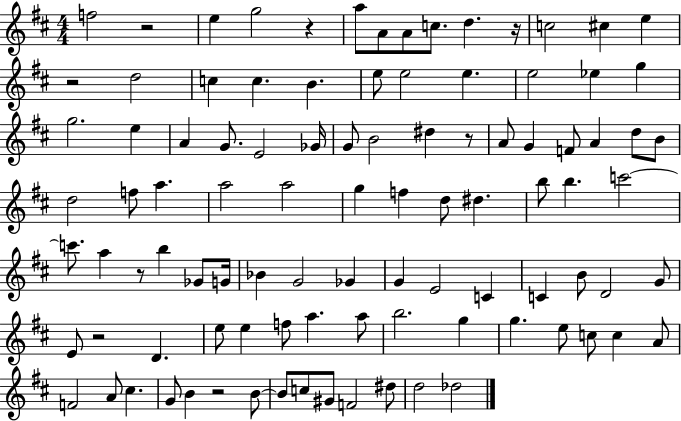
F5/h R/h E5/q G5/h R/q A5/e A4/e A4/e C5/e. D5/q. R/s C5/h C#5/q E5/q R/h D5/h C5/q C5/q. B4/q. E5/e E5/h E5/q. E5/h Eb5/q G5/q G5/h. E5/q A4/q G4/e. E4/h Gb4/s G4/e B4/h D#5/q R/e A4/e G4/q F4/e A4/q D5/e B4/e D5/h F5/e A5/q. A5/h A5/h G5/q F5/q D5/e D#5/q. B5/e B5/q. C6/h C6/e. A5/q R/e B5/q Gb4/e G4/s Bb4/q G4/h Gb4/q G4/q E4/h C4/q C4/q B4/e D4/h G4/e E4/e R/h D4/q. E5/e E5/q F5/e A5/q. A5/e B5/h. G5/q G5/q. E5/e C5/e C5/q A4/e F4/h A4/e C#5/q. G4/e B4/q R/h B4/e B4/e C5/e G#4/e F4/h D#5/e D5/h Db5/h